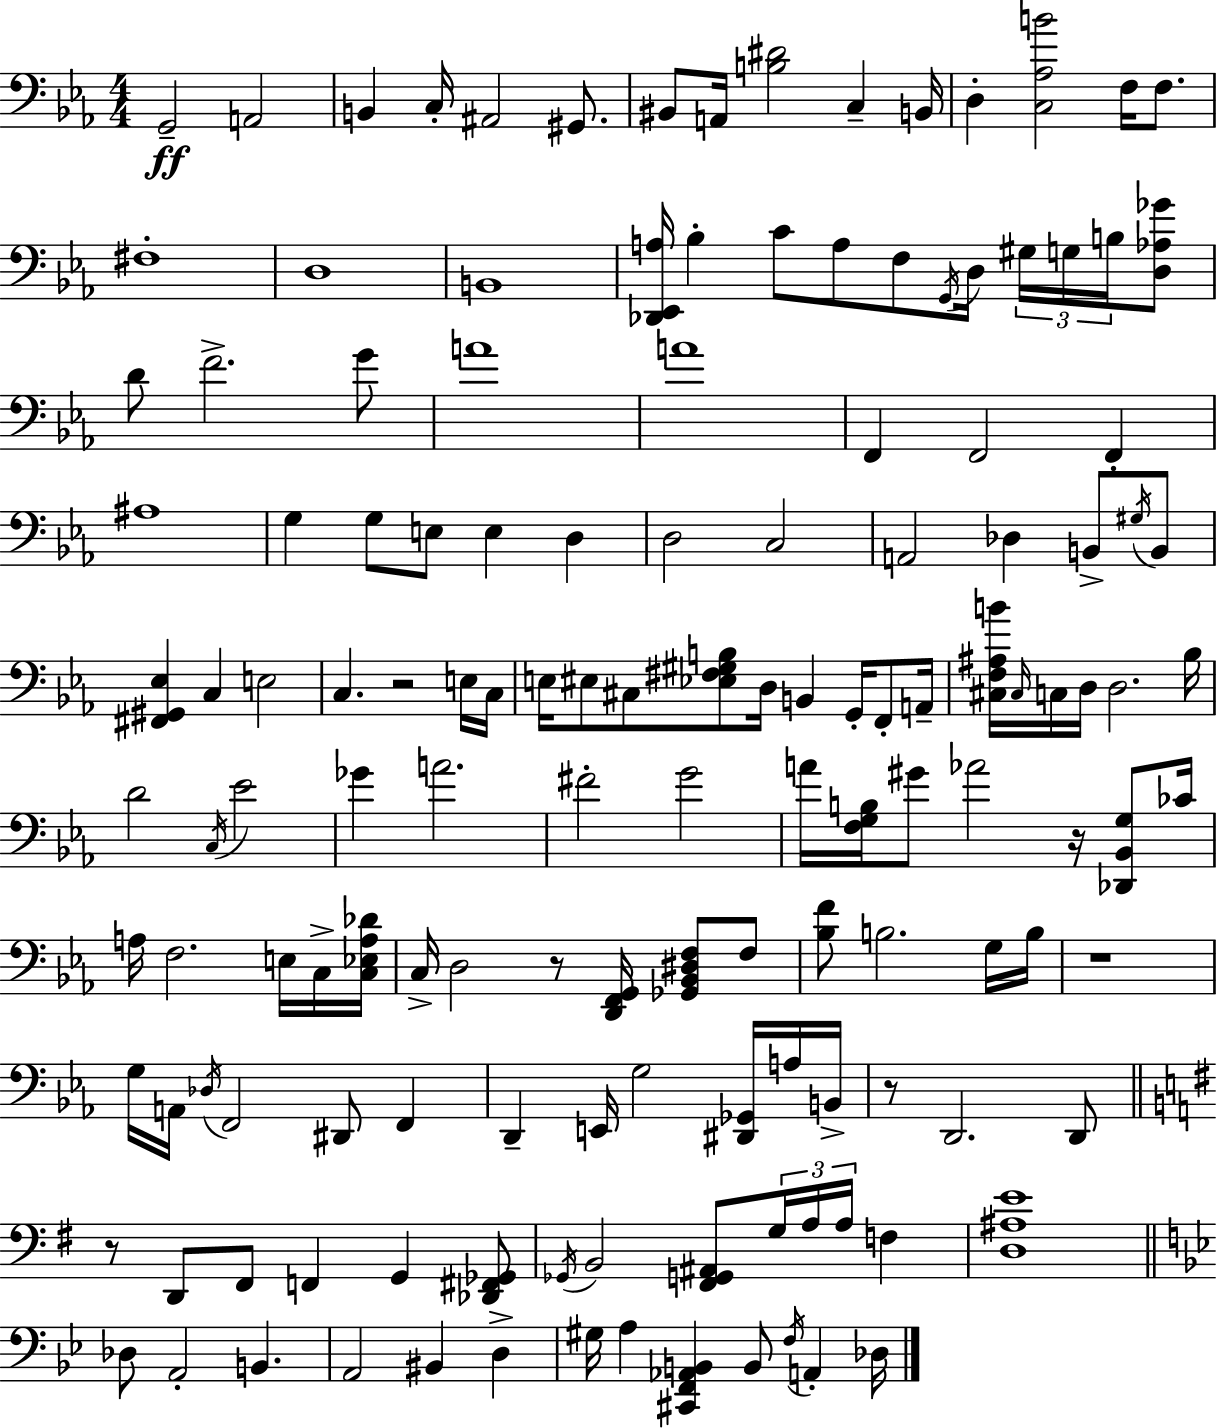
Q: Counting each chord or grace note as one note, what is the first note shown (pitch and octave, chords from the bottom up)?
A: G2